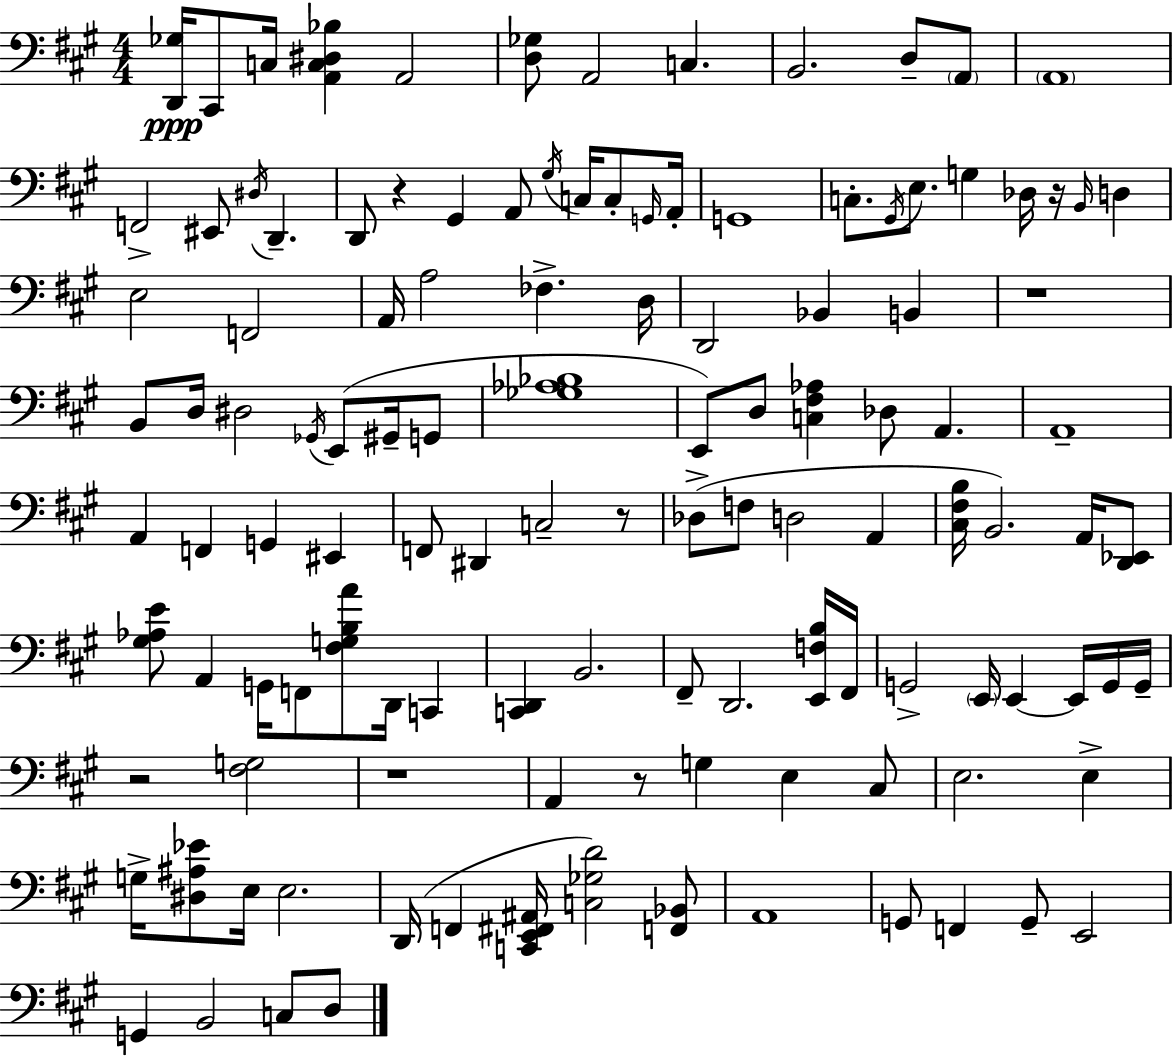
{
  \clef bass
  \numericTimeSignature
  \time 4/4
  \key a \major
  <d, ges>16\ppp cis,8 c16 <a, c dis bes>4 a,2 | <d ges>8 a,2 c4. | b,2. d8-- \parenthesize a,8 | \parenthesize a,1 | \break f,2-> eis,8 \acciaccatura { dis16 } d,4.-- | d,8 r4 gis,4 a,8 \acciaccatura { gis16 } c16 c8-. \grace { g,16 } a,16-. | g,1 | c8.-. \acciaccatura { gis,16 } e8. g4 des16 r16 \grace { b,16 } d4 | \break e2 f,2 | a,16 a2 fes4.-> d16 | d,2 bes,4 b,4 | r1 | \break b,8 d16 dis2 \acciaccatura { ges,16 } e,8( gis,16-- g,8 | <ges aes bes>1 | e,8) d8 <c fis aes>4 des8 a,4. | a,1-- | \break a,4 f,4 g,4 eis,4 | f,8 dis,4 c2-- r8 | des8->( f8 d2 a,4 | <cis fis b>16 b,2.) a,16 <d, ees,>8 | \break <gis aes e'>8 a,4 g,16 f,8 <fis g b a'>8 d,16 c,4 | <c, d,>4 b,2. | fis,8-- d,2. <e, f b>16 fis,16 | g,2-> \parenthesize e,16 e,4~ e,16 g,16 g,16-- | \break r2 <fis g>2 | r1 | a,4 r8 g4 e4 cis8 | e2. e4-> | \break g16-> <dis ais ees'>8 e16 e2. | d,16( f,4 <c, e, fis, ais,>16 <c ges d'>2) <f, bes,>8 | a,1 | g,8 f,4 g,8-- e,2 | \break g,4 b,2 c8 d8 | \bar "|."
}